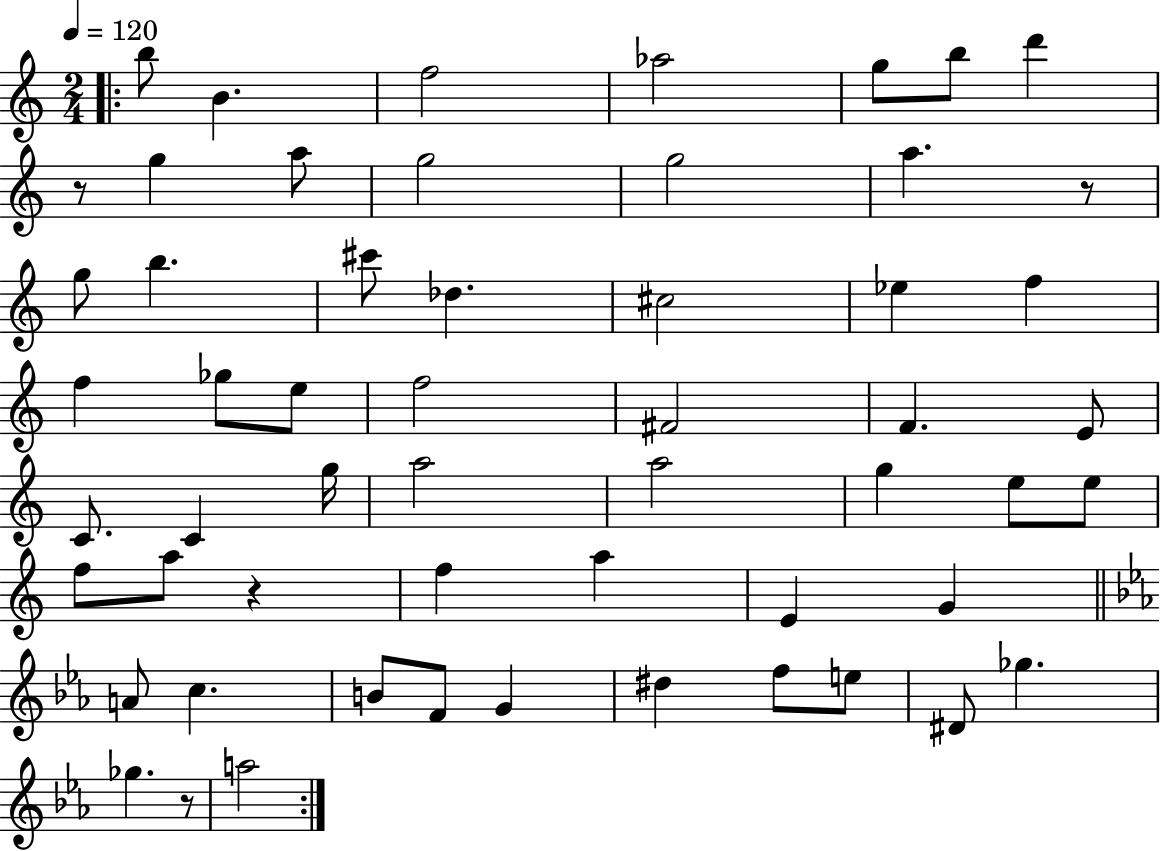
B5/e B4/q. F5/h Ab5/h G5/e B5/e D6/q R/e G5/q A5/e G5/h G5/h A5/q. R/e G5/e B5/q. C#6/e Db5/q. C#5/h Eb5/q F5/q F5/q Gb5/e E5/e F5/h F#4/h F4/q. E4/e C4/e. C4/q G5/s A5/h A5/h G5/q E5/e E5/e F5/e A5/e R/q F5/q A5/q E4/q G4/q A4/e C5/q. B4/e F4/e G4/q D#5/q F5/e E5/e D#4/e Gb5/q. Gb5/q. R/e A5/h